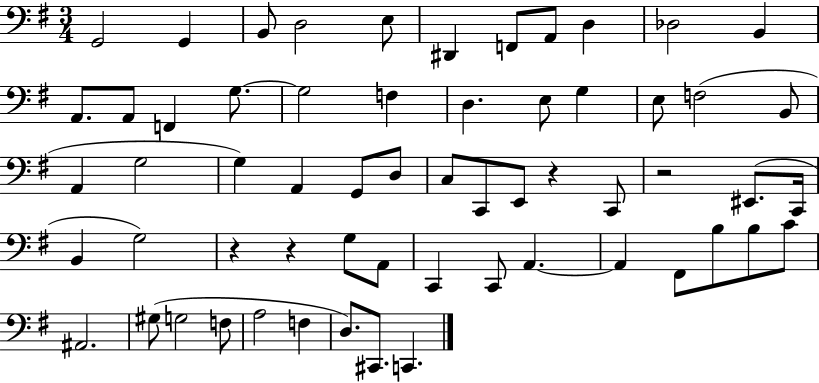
{
  \clef bass
  \numericTimeSignature
  \time 3/4
  \key g \major
  g,2 g,4 | b,8 d2 e8 | dis,4 f,8 a,8 d4 | des2 b,4 | \break a,8. a,8 f,4 g8.~ | g2 f4 | d4. e8 g4 | e8 f2( b,8 | \break a,4 g2 | g4) a,4 g,8 d8 | c8 c,8 e,8 r4 c,8 | r2 eis,8.( c,16 | \break b,4 g2) | r4 r4 g8 a,8 | c,4 c,8 a,4.~ | a,4 fis,8 b8 b8 c'8 | \break ais,2. | gis8( g2 f8 | a2 f4 | d8.) cis,8. c,4. | \break \bar "|."
}